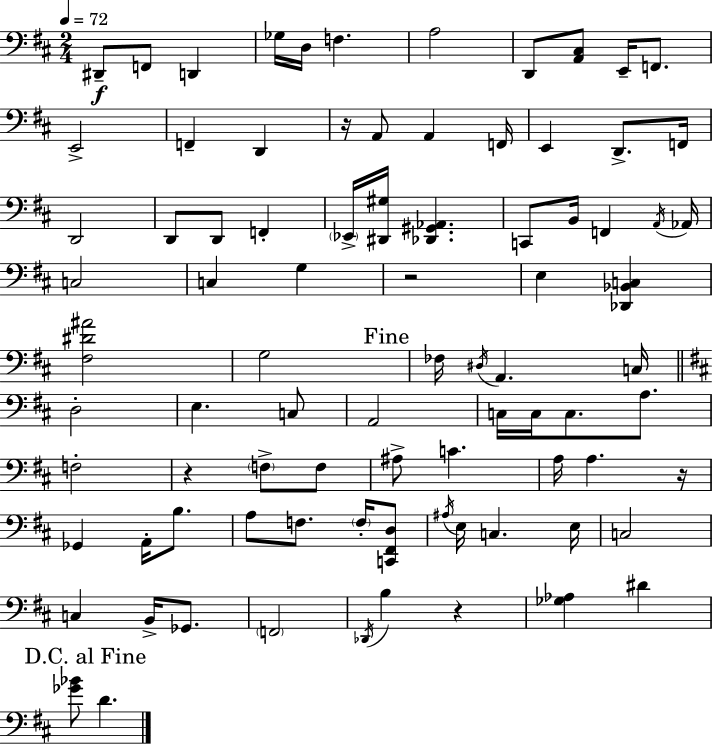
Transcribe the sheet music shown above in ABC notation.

X:1
T:
M:2/4
L:1/8
Q:1/4=72
K:D clef=bass
!f!!tenuto!^D,, =F,, =D,,2 | _G,/2 D,/2 =F,3 | A,4 | D,, [A,,C,] !tenuto!E,,/2 =F,,3/2 |
!accent!E,,4 | !tenuto!=F,,2 D,,2 | z/2 A,, A,,2 =F,,/2 | E,,2 !accent!D,,3/2 =F,,/2 |
D,,4 | D,, D,, .=F,,2 | !accent!_E,,/2 [^D,,^G,]/2 [_D,,^G,,_A,,]3 | =C,, B,,/2 =F,,2 {/A,,/2} _A,,/2 |
=C,4 | =C,2 G,2 | z4 | E,2 [_D,,_B,,=C,]2 |
[F,^D^A]4 | G,4 "^Fine"| _F,/2 {/^D,/2} A,,3 =C,/2 ||
K:D clef=bass
.D,4 | E,3 =C, | A,,4 | =C,/2 =C,/2 =C,3/2 A,3/2 |
.=F,4 | z2 !accent!=F, =F, | !accent!^A, =C3 | A,/2 A,3 z/2 |
_G,,2 .A,,/2 B,3/2 | A, =F,3/2 .=F,/2 [=C,,^F,,D,] | {/^A,/2} E,/2 =C,3 E,/2 | =C,4 |
=C,2 !accent!B,,/2 _G,,3/2 | =F,,4 | {/_D,,/2} B,2 z2 | [_G,_A,]2 ^D2 |
[_G_B] D3 "^D.C. al Fine"|]